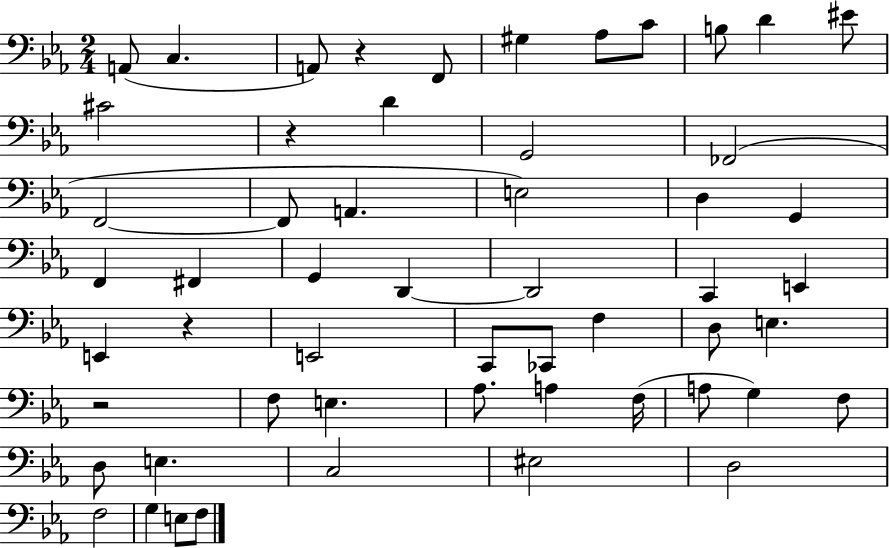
X:1
T:
M:2/4
L:1/8
K:Eb clef=bass
(=A,, C,3 | =A,,) z2 F,, | ^G,2 A, C | =B, D2 ^E |
^C4 | z2 D2 | G,,4 | (_F,,4 |
F,,4- | F,, =A,,3 | =E,4) | D,2 G,,2 |
F,,2 ^F,,2 | G,,2 D,,2- | D,,4 | C,,2 =E,,2 |
=E,,2 z2 | =E,,4 | C,, _C,, F,2 | D, =E,3 |
z4 | F, =E,3 | A,3/2 =A,2 (F,/2 | =A, G,2) F, |
D, =E,3 | C,4 | ^E,4 | D,4 |
F,4 | G,2 =E, F, |]